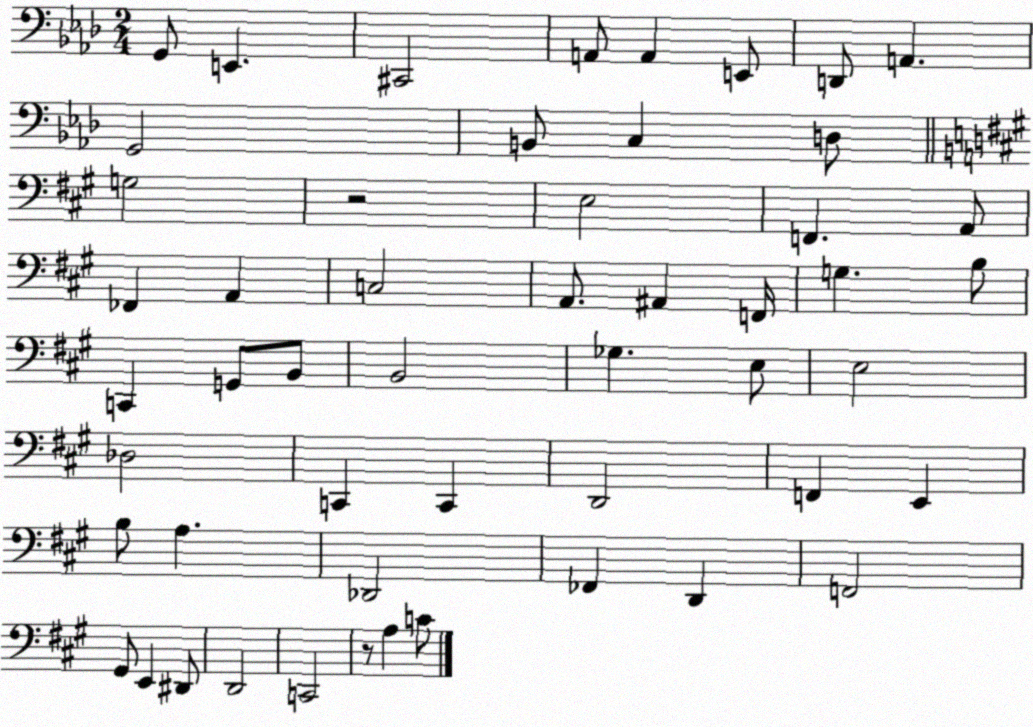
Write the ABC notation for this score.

X:1
T:
M:2/4
L:1/8
K:Ab clef=bass
G,, =E,,3 | ^C,,4 | =A,, =A,,2 =E,, | =D,, =A,,3 |
G,,4 | =B,, C,2 =D, ||
K:A clef=bass
=G,4 | z4 | E,4 | =F,,3 A,, |
_F,,2 A,,2 | =C,4 | A,,3/2 ^A,,2 =F,,/2 | =G,3 B, |
=C,,2 =G,, B,, | B,,4 | _G,3 E, | E,4 |
_D,4 | =C,,2 =C,,2 | D,,4 | =F,,2 E,,2 |
B, A,3 | _D,,4 | _F,,2 D,,2 | =F,,4 |
G,, E,,2 ^D,, | D,,4 | =C,,4 | z A,2 =C |]